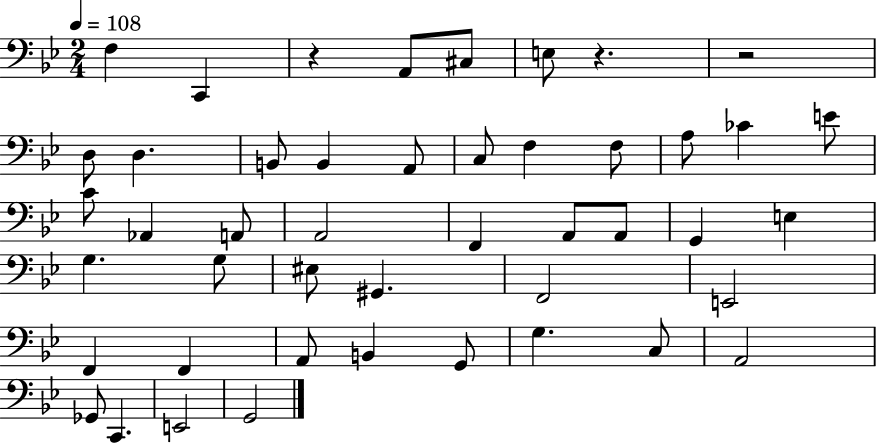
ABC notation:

X:1
T:
M:2/4
L:1/8
Q:1/4=108
K:Bb clef=bass
F,2 C,,2 | z2 A,, ^C, | =E, z3 | z4 |
D, D,3 | =B,, =B,,2 A,, | C, F,2 F, | A, _C2 =E |
C _A,,2 =A,, | A,,4 | F,,2 A,, A,, | G,,2 =E,2 |
G,3 G, | ^E, ^G,,3 | F,,4 | =E,,4 |
F,,2 F,,2 | A,, =B,,2 G,, | G,3 C, | A,,4 |
_G,, C,,3 | =E,,4 | G,,4 |]